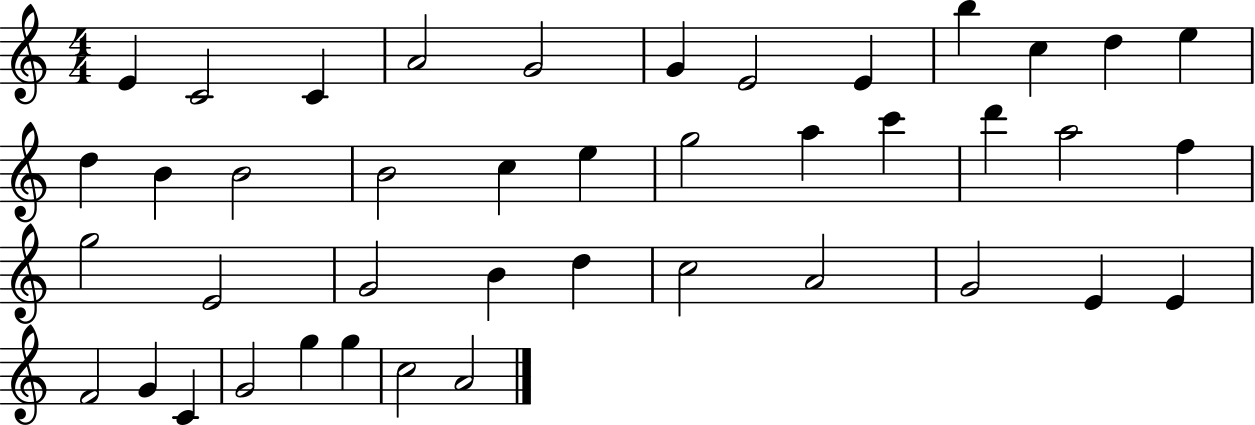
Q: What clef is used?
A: treble